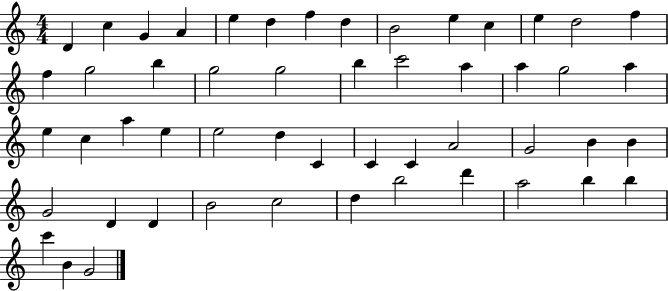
D4/q C5/q G4/q A4/q E5/q D5/q F5/q D5/q B4/h E5/q C5/q E5/q D5/h F5/q F5/q G5/h B5/q G5/h G5/h B5/q C6/h A5/q A5/q G5/h A5/q E5/q C5/q A5/q E5/q E5/h D5/q C4/q C4/q C4/q A4/h G4/h B4/q B4/q G4/h D4/q D4/q B4/h C5/h D5/q B5/h D6/q A5/h B5/q B5/q C6/q B4/q G4/h